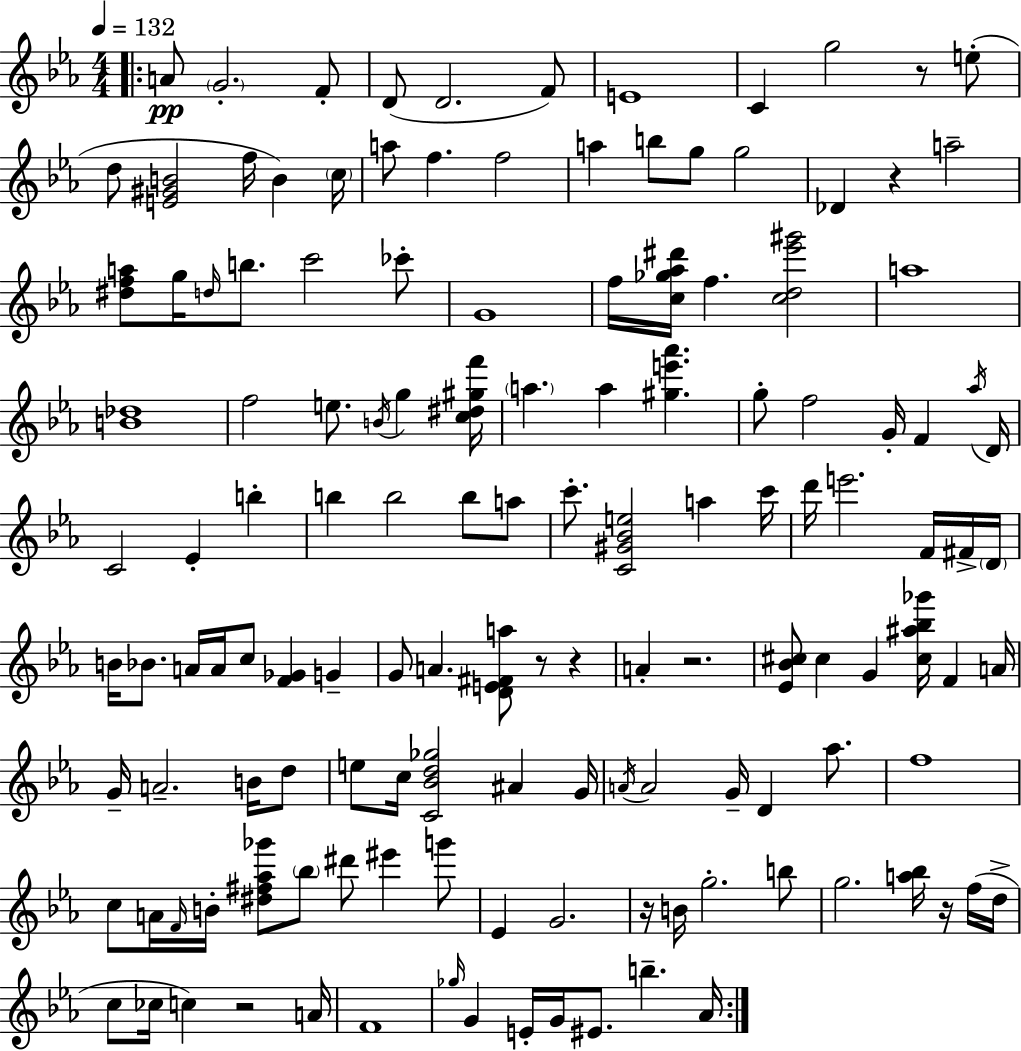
A4/e G4/h. F4/e D4/e D4/h. F4/e E4/w C4/q G5/h R/e E5/e D5/e [E4,G#4,B4]/h F5/s B4/q C5/s A5/e F5/q. F5/h A5/q B5/e G5/e G5/h Db4/q R/q A5/h [D#5,F5,A5]/e G5/s {D5/s} B5/e. C6/h Cb6/e G4/w F5/s [C5,Gb5,Ab5,D#6]/s F5/q. [C5,D5,Eb6,G#6]/h A5/w [B4,Db5]/w F5/h E5/e. {B4/s} G5/q [C5,D#5,G#5,F6]/s A5/q. A5/q [G#5,E6,Ab6]/q. G5/e F5/h G4/s F4/q {Ab5/s} D4/s C4/h Eb4/q B5/q B5/q B5/h B5/e A5/e C6/e. [C4,G#4,Bb4,E5]/h A5/q C6/s D6/s E6/h. F4/s F#4/s D4/s B4/s Bb4/e. A4/s A4/s C5/e [F4,Gb4]/q G4/q G4/e A4/q. [D4,E4,F#4,A5]/e R/e R/q A4/q R/h. [Eb4,Bb4,C#5]/e C#5/q G4/q [C#5,A#5,Bb5,Gb6]/s F4/q A4/s G4/s A4/h. B4/s D5/e E5/e C5/s [C4,Bb4,D5,Gb5]/h A#4/q G4/s {A4/s} A4/h G4/s D4/q Ab5/e. F5/w C5/e A4/s {F4/s} B4/s [D#5,F#5,Ab5,Gb6]/e Bb5/e D#6/e E#6/q G6/e Eb4/q G4/h. R/s B4/s G5/h. B5/e G5/h. [A5,Bb5]/s R/s F5/s D5/s C5/e Cb5/s C5/q R/h A4/s F4/w {Gb5/s} G4/q E4/s G4/s E#4/e. B5/q. Ab4/s